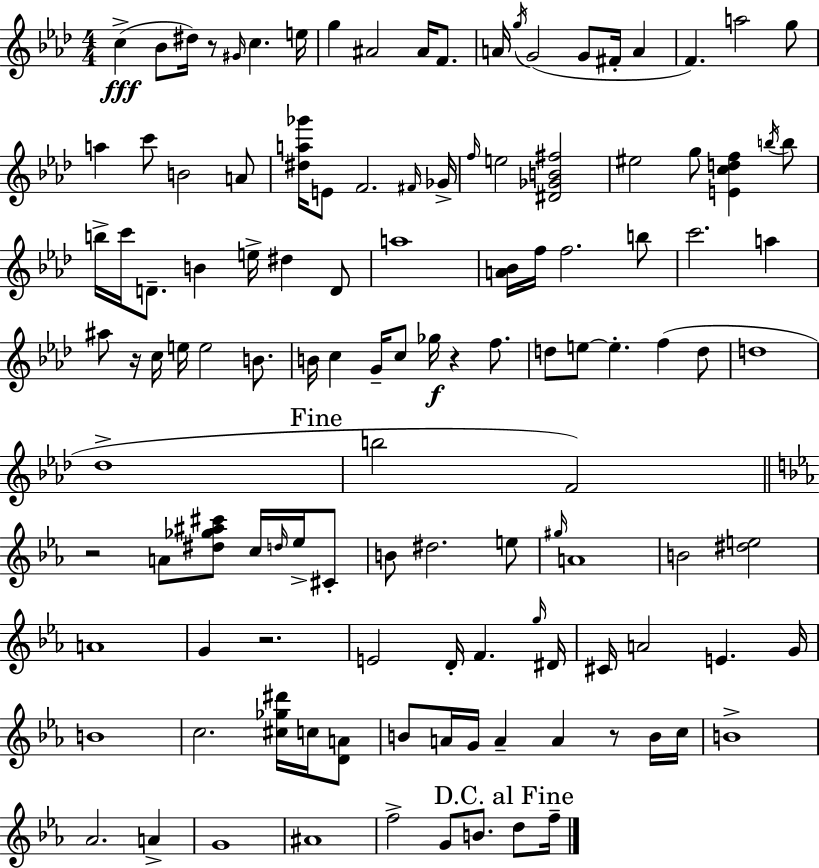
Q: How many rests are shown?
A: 6